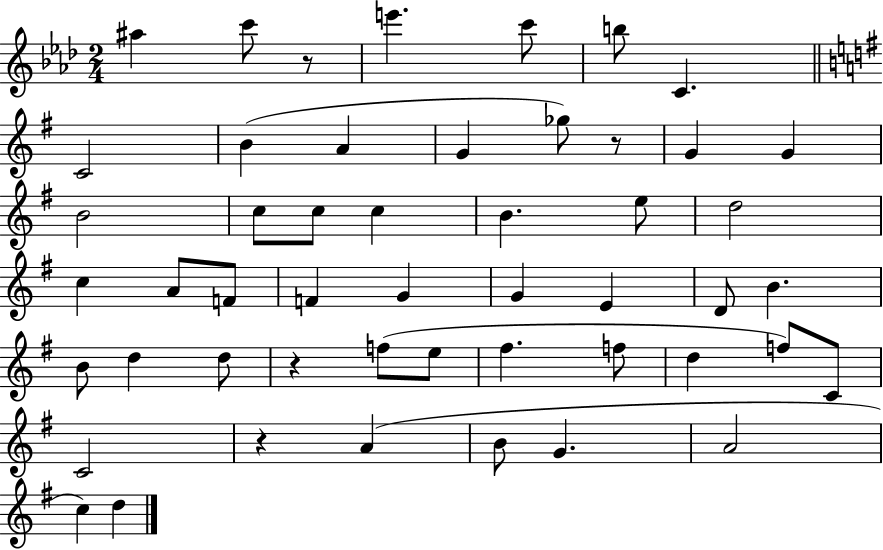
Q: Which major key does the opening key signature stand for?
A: Ab major